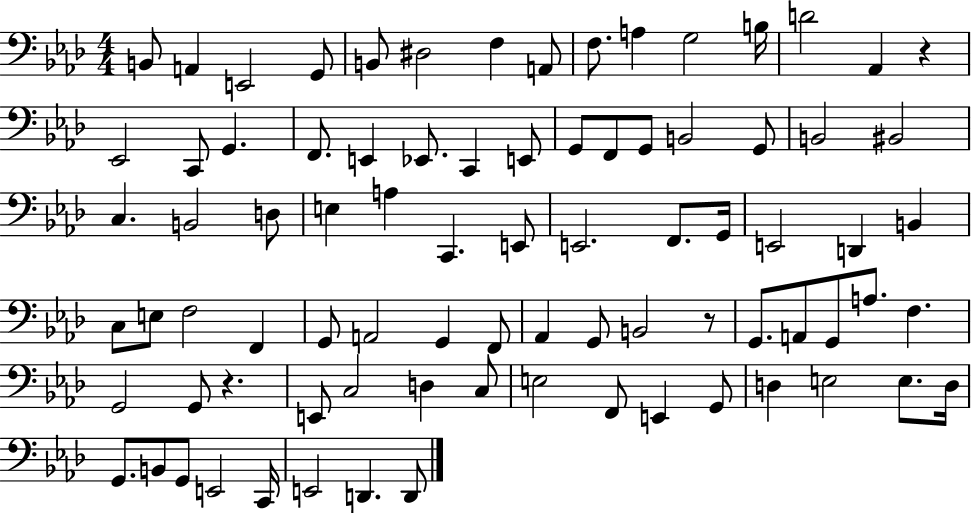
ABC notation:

X:1
T:
M:4/4
L:1/8
K:Ab clef=bass
=B,, =A,,2 =E,,4 G,, | =B,, ^D,4 F,2 =A,, | F,3/2 =A,2 G,4 =B,/2 | =D4 A,,2 z2 |
E,,4 C,, G,,3 | F,,3/2 =E,,2 _E,,3/2 C,,2 =E,, | G,, F,, G,, =B,,4 G,, | =B,,4 ^B,,4 |
C,3 =B,,4 =D, | =E,2 =A,2 C,,3 =E,, | =E,,6 F,,3/2 G,,/2 | =E,,4 =D,,2 =B,,2 |
C, =E, F,4 F,,2 | G,, =A,,4 G,,2 F,, | A,,2 G,, =B,,4 z | G,,3/2 =A,, G,, =A,3/2 F,3 |
G,,4 G,, z3 | =E,, C,4 =D,2 C, | =E,4 F,, =E,,2 G,, | =D,2 =E,4 =E,3/2 =D,/2 |
G,,3/2 =B,, G,, =E,,4 C,,/2 | =E,,4 =D,,3 =D,, |]